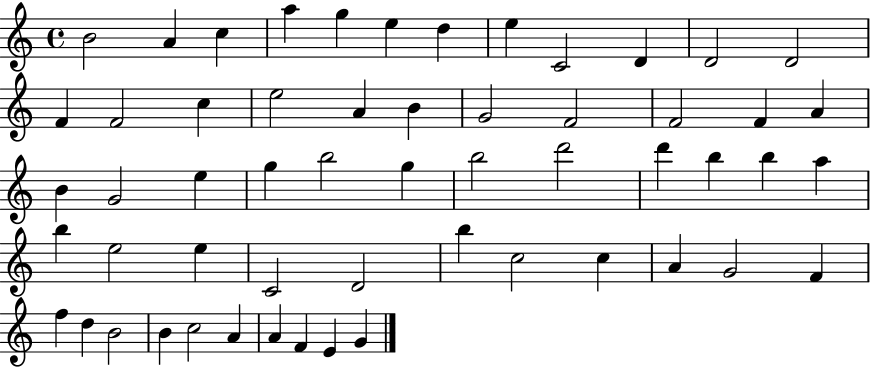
{
  \clef treble
  \time 4/4
  \defaultTimeSignature
  \key c \major
  b'2 a'4 c''4 | a''4 g''4 e''4 d''4 | e''4 c'2 d'4 | d'2 d'2 | \break f'4 f'2 c''4 | e''2 a'4 b'4 | g'2 f'2 | f'2 f'4 a'4 | \break b'4 g'2 e''4 | g''4 b''2 g''4 | b''2 d'''2 | d'''4 b''4 b''4 a''4 | \break b''4 e''2 e''4 | c'2 d'2 | b''4 c''2 c''4 | a'4 g'2 f'4 | \break f''4 d''4 b'2 | b'4 c''2 a'4 | a'4 f'4 e'4 g'4 | \bar "|."
}